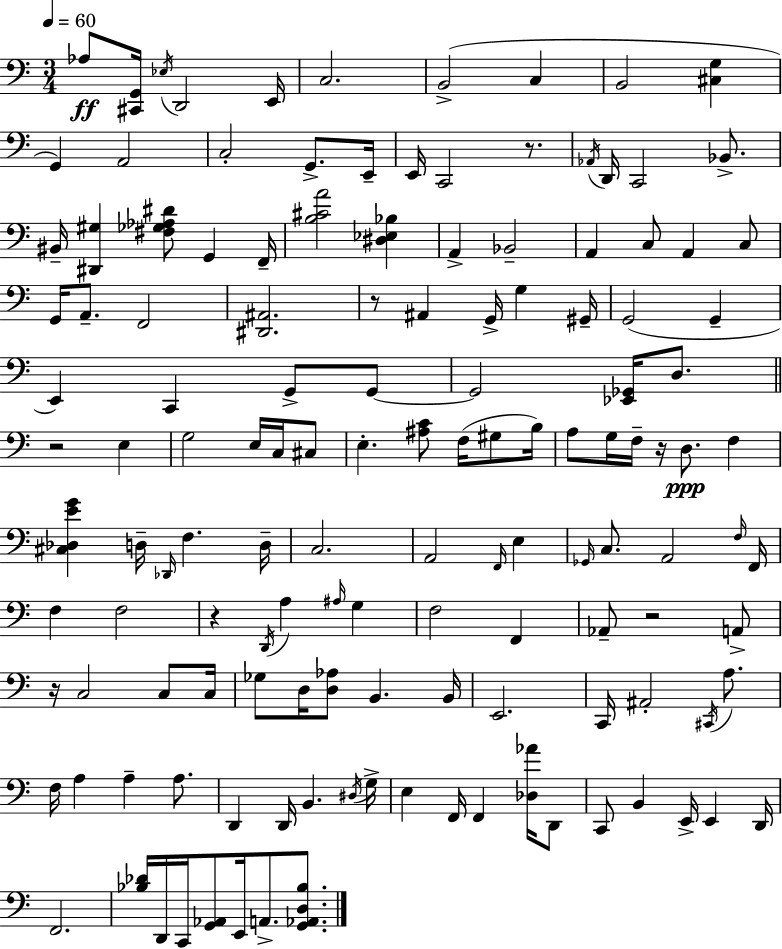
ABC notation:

X:1
T:
M:3/4
L:1/8
Q:1/4=60
K:C clef=bass
!ff!_A, [^C,,G,,]/2 {/_E,/2} D,,4 =E,,/2 | C,6 | (!accent!B,,4 C,2 | B,,4 [^C,G,]2 |
G,,2) A,,4 | .C,4 !accent!G,,3/2 !tenuto!E,,/2 | E,,/2 C,,4 z3/2 | {/_A,,/2} D,,/2 C,,4 !accent!_B,,3/2 |
!tenuto!^B,,/2 [^D,,^G,]2 [^F,_G,_A,^D] =G,,2 !tenuto!=F,,/2 | [B,^CA]4 [^D,_E,_B,]2 | !accent!A,,2 !tenuto!_B,,4 | A,,2 C, A,,2 C, |
G,,/2 !tenuto!A,,3/2 F,,4 | [^D,,^A,,]6 | z ^A,,2 !accent!G,,/2 G,2 !tenuto!^G,,/2 | (G,,4 !tenuto!G,,2 |
E,,2) C,,2 !accent!G,, G,,- | G,,4 [_E,,_G,,]/2 D,3/2 ||
K:C clef=bass
z4 E,2 | G,4 E,/2 C,/2 ^C, | .E,3 [^A,C] (F,/2 ^G, B,/2) | A, G,/2 !tenuto!F,/2 z/2 !ppp!D,3/2 F,2 |
[^C,_D,EG]2 !tenuto!=D,/2 {_D,,/2} F,3 !tenuto!=D,/2 | C,6 | A,,4 {F,,/2} E,2 | {_G,,/2} C,3/2 A,,4 {F,/2} F,,/2 |
F,2 F,4 | z2 {/D,,/2} A,2 {^A,/2} G,2 | F,4 F,,2 | !tenuto!_A,, z4 !accent!=A,, |
z/2 C,4 C, C,/2 | _G, D,/2 [D,_A,] B,,3 B,,/2 | E,,6 | C,,/2 .^A,,4 {/^C,,/2} =A,3/2 |
F,/2 A,2 !tenuto!A,2 A,3/2 | D,,2 D,,/2 B,,3 {/^D,/2} !accent!G,/2 | E,2 F,,/2 F,,2 [_D,_A]/2 =D,, | C,, B,,2 !accent!E,,/2 E,,2 D,,/2 |
F,,6 | [_B,_D]/2 =D,,/2 C,,/2 [G,,_A,,] E,,/2 !accent!=A,,3/2 [G,,_A,,=D,_B,]3/2 |]